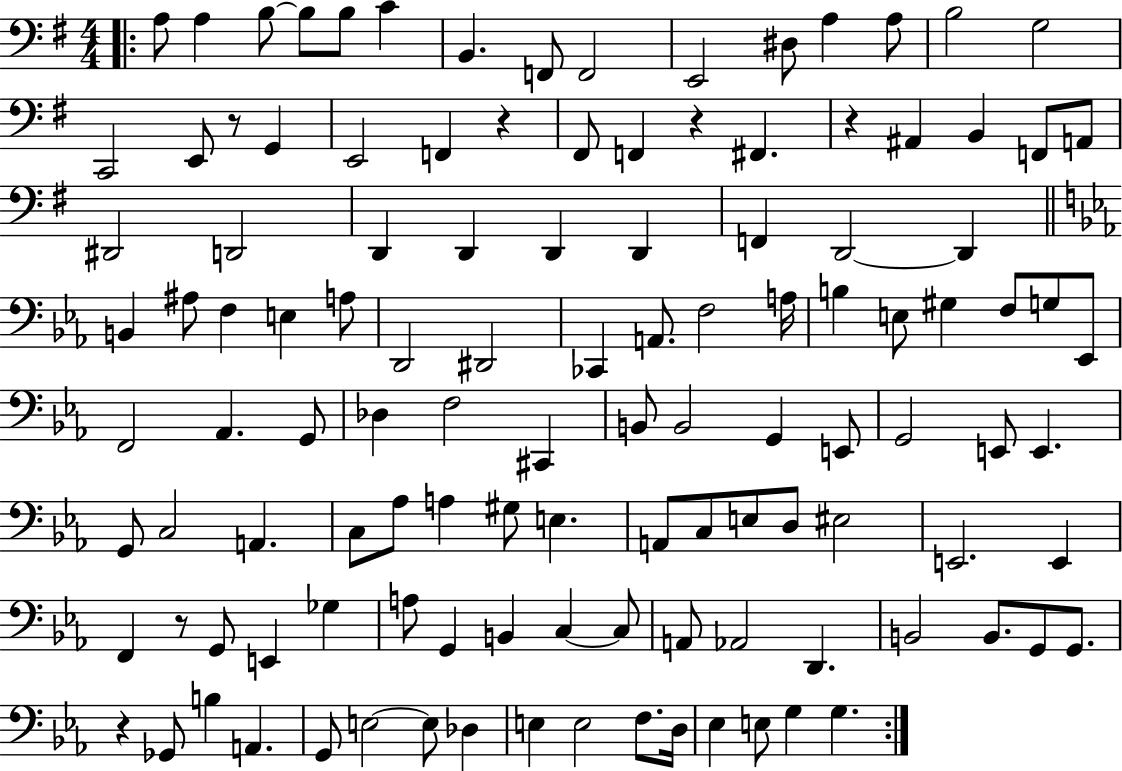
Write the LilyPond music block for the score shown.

{
  \clef bass
  \numericTimeSignature
  \time 4/4
  \key g \major
  \repeat volta 2 { \bar ".|:" a8 a4 b8~ b8 b8 c'4 | b,4. f,8 f,2 | e,2 dis8 a4 a8 | b2 g2 | \break c,2 e,8 r8 g,4 | e,2 f,4 r4 | fis,8 f,4 r4 fis,4. | r4 ais,4 b,4 f,8 a,8 | \break dis,2 d,2 | d,4 d,4 d,4 d,4 | f,4 d,2~ d,4 | \bar "||" \break \key ees \major b,4 ais8 f4 e4 a8 | d,2 dis,2 | ces,4 a,8. f2 a16 | b4 e8 gis4 f8 g8 ees,8 | \break f,2 aes,4. g,8 | des4 f2 cis,4 | b,8 b,2 g,4 e,8 | g,2 e,8 e,4. | \break g,8 c2 a,4. | c8 aes8 a4 gis8 e4. | a,8 c8 e8 d8 eis2 | e,2. e,4 | \break f,4 r8 g,8 e,4 ges4 | a8 g,4 b,4 c4~ c8 | a,8 aes,2 d,4. | b,2 b,8. g,8 g,8. | \break r4 ges,8 b4 a,4. | g,8 e2~ e8 des4 | e4 e2 f8. d16 | ees4 e8 g4 g4. | \break }
}